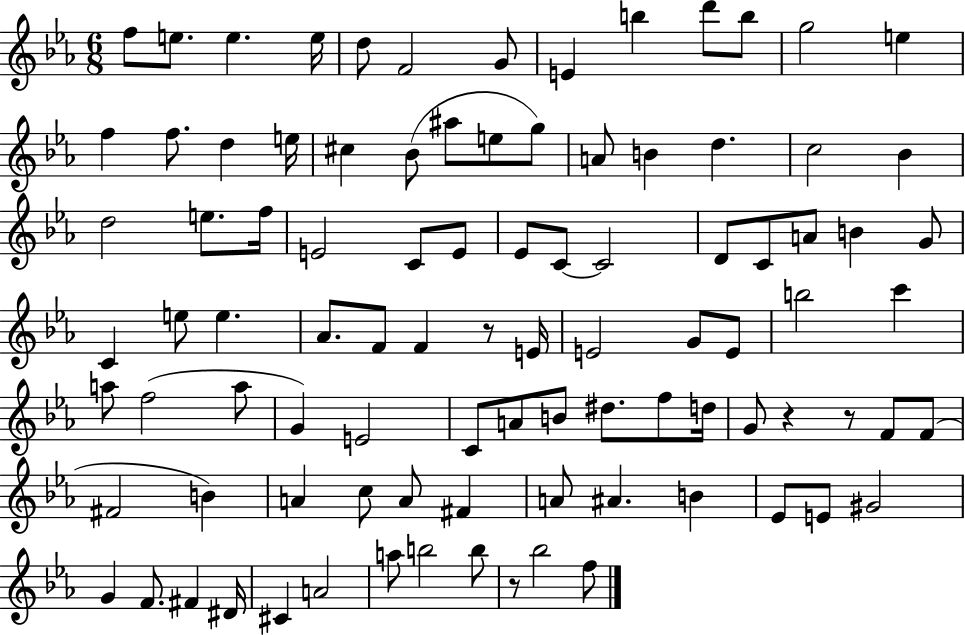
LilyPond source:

{
  \clef treble
  \numericTimeSignature
  \time 6/8
  \key ees \major
  f''8 e''8. e''4. e''16 | d''8 f'2 g'8 | e'4 b''4 d'''8 b''8 | g''2 e''4 | \break f''4 f''8. d''4 e''16 | cis''4 bes'8( ais''8 e''8 g''8) | a'8 b'4 d''4. | c''2 bes'4 | \break d''2 e''8. f''16 | e'2 c'8 e'8 | ees'8 c'8~ c'2 | d'8 c'8 a'8 b'4 g'8 | \break c'4 e''8 e''4. | aes'8. f'8 f'4 r8 e'16 | e'2 g'8 e'8 | b''2 c'''4 | \break a''8 f''2( a''8 | g'4) e'2 | c'8 a'8 b'8 dis''8. f''8 d''16 | g'8 r4 r8 f'8 f'8( | \break fis'2 b'4) | a'4 c''8 a'8 fis'4 | a'8 ais'4. b'4 | ees'8 e'8 gis'2 | \break g'4 f'8. fis'4 dis'16 | cis'4 a'2 | a''8 b''2 b''8 | r8 bes''2 f''8 | \break \bar "|."
}